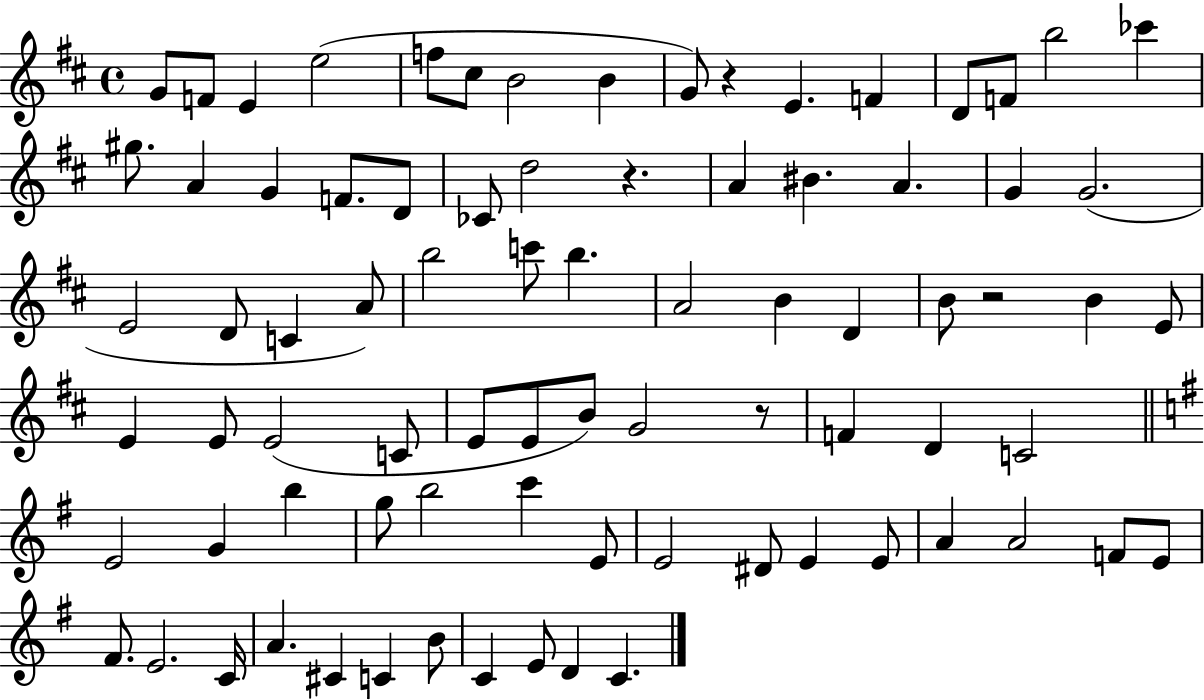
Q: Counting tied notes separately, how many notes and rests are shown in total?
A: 81